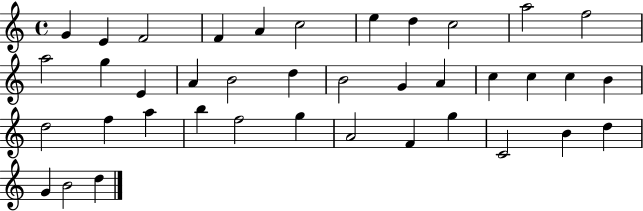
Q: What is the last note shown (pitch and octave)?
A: D5